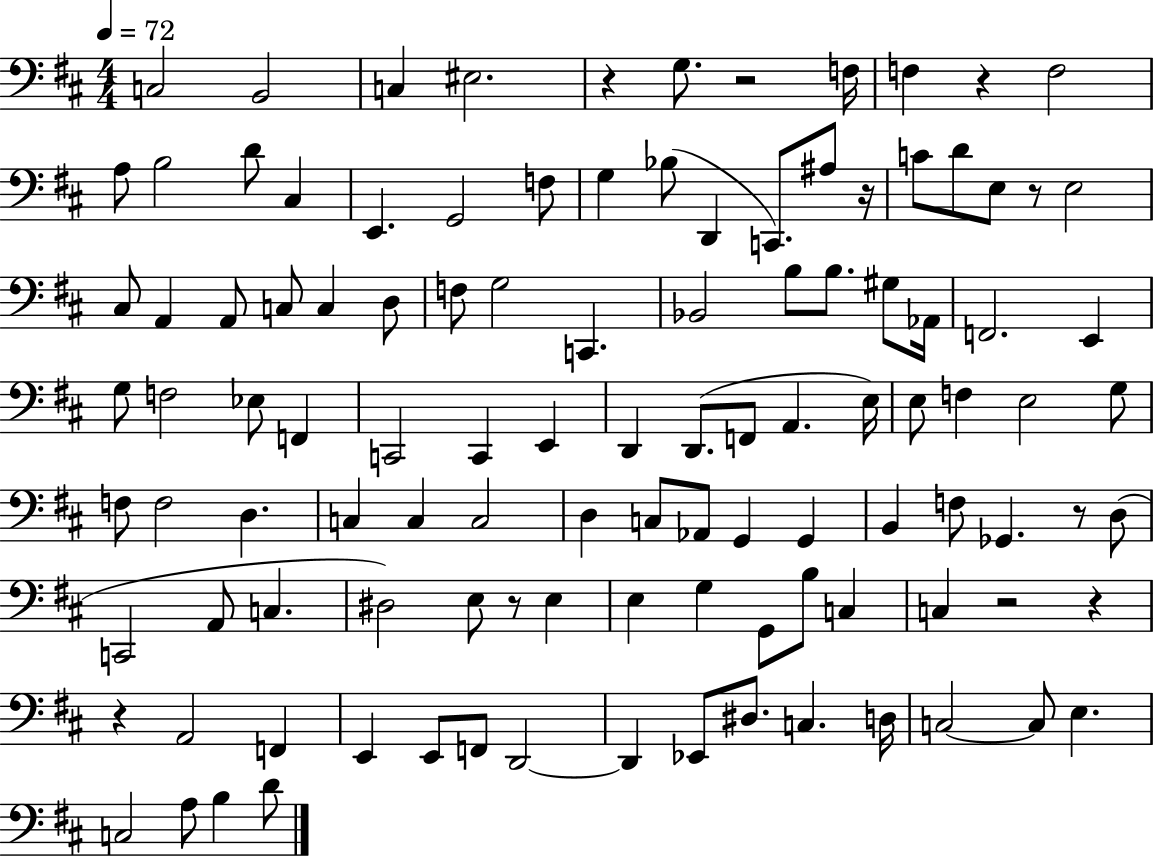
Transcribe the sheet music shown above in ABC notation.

X:1
T:
M:4/4
L:1/8
Q:1/4=72
K:D clef=bass
=C,4 B,,4 | =C,2 ^E,6 | z2 G,3/2 z4 =F,/2 | =F,2 z2 =F,4 |
A, B,4 D C,2 | E,,3 G,,4 =F, | G,2 (_B, D,,2 =C,,3/2) ^A, z/2 | =C D E, z E,4 |
C, A,,2 A,, =C, =C,2 D, | =F, G,4 =C,,3 | _B,,4 =B, =B,3/2 ^G, _A,,/2 | =F,,6 E,,2 |
G, =F,4 _E, =F,,2 | =C,,4 =C,,2 E,,2 | D,,2 (D,,3/2 =F,, A,,3 E,/2) | E, =F,2 E,4 G, |
=F, =F,4 D,3 | =C,2 =C,2 =C,4 | D,2 =C, _A,, G,,2 G,,2 | B,,2 =F, _G,,3 z (D, |
=C,,4 A,, =C,3 | ^D,4) E, z E,2 | E,2 G,2 G,, B, =C,2 | =C,2 z4 z2 |
z2 A,,4 =F,,2 | E,,2 E,, =F,, D,,4- | D,,2 _E,, ^D,3/2 =C,3 =D,/2 | =C,4- =C, E,3 |
=C,4 A, B,2 D |]